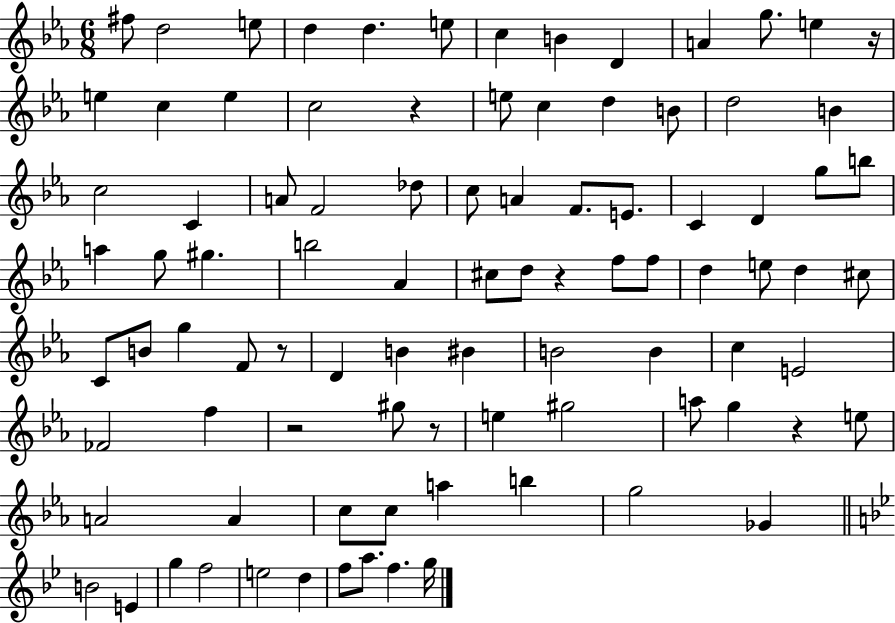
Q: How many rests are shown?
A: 7